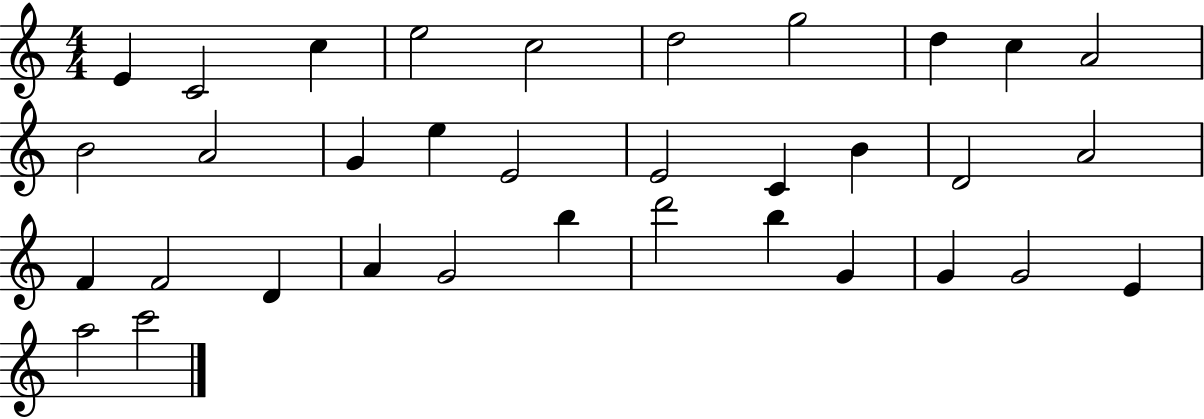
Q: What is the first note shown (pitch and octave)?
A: E4